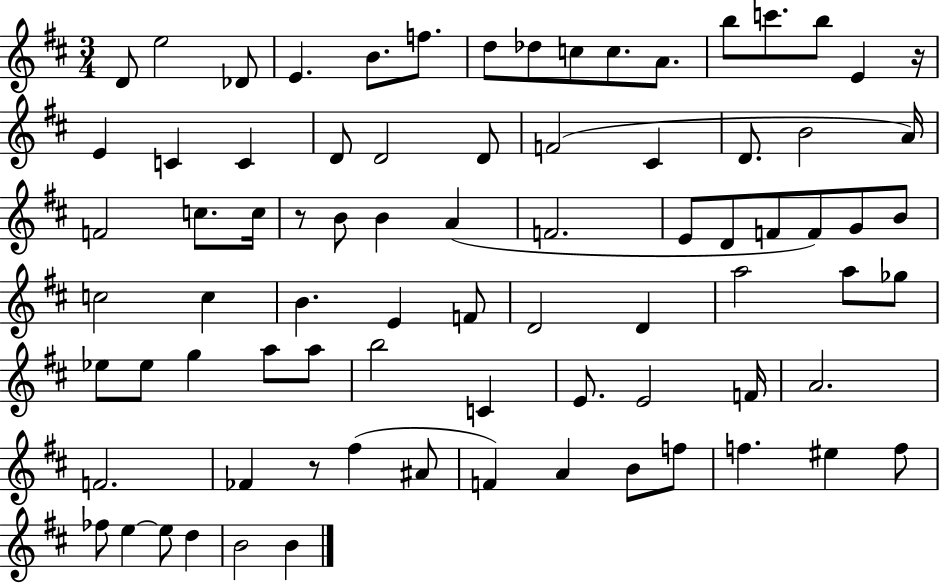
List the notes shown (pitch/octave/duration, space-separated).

D4/e E5/h Db4/e E4/q. B4/e. F5/e. D5/e Db5/e C5/e C5/e. A4/e. B5/e C6/e. B5/e E4/q R/s E4/q C4/q C4/q D4/e D4/h D4/e F4/h C#4/q D4/e. B4/h A4/s F4/h C5/e. C5/s R/e B4/e B4/q A4/q F4/h. E4/e D4/e F4/e F4/e G4/e B4/e C5/h C5/q B4/q. E4/q F4/e D4/h D4/q A5/h A5/e Gb5/e Eb5/e Eb5/e G5/q A5/e A5/e B5/h C4/q E4/e. E4/h F4/s A4/h. F4/h. Fb4/q R/e F#5/q A#4/e F4/q A4/q B4/e F5/e F5/q. E#5/q F5/e Fb5/e E5/q E5/e D5/q B4/h B4/q